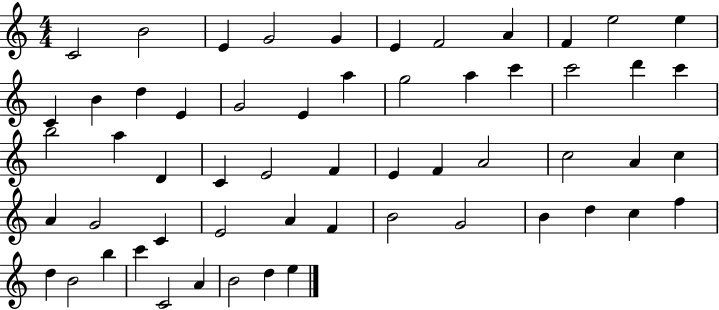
{
  \clef treble
  \numericTimeSignature
  \time 4/4
  \key c \major
  c'2 b'2 | e'4 g'2 g'4 | e'4 f'2 a'4 | f'4 e''2 e''4 | \break c'4 b'4 d''4 e'4 | g'2 e'4 a''4 | g''2 a''4 c'''4 | c'''2 d'''4 c'''4 | \break b''2 a''4 d'4 | c'4 e'2 f'4 | e'4 f'4 a'2 | c''2 a'4 c''4 | \break a'4 g'2 c'4 | e'2 a'4 f'4 | b'2 g'2 | b'4 d''4 c''4 f''4 | \break d''4 b'2 b''4 | c'''4 c'2 a'4 | b'2 d''4 e''4 | \bar "|."
}